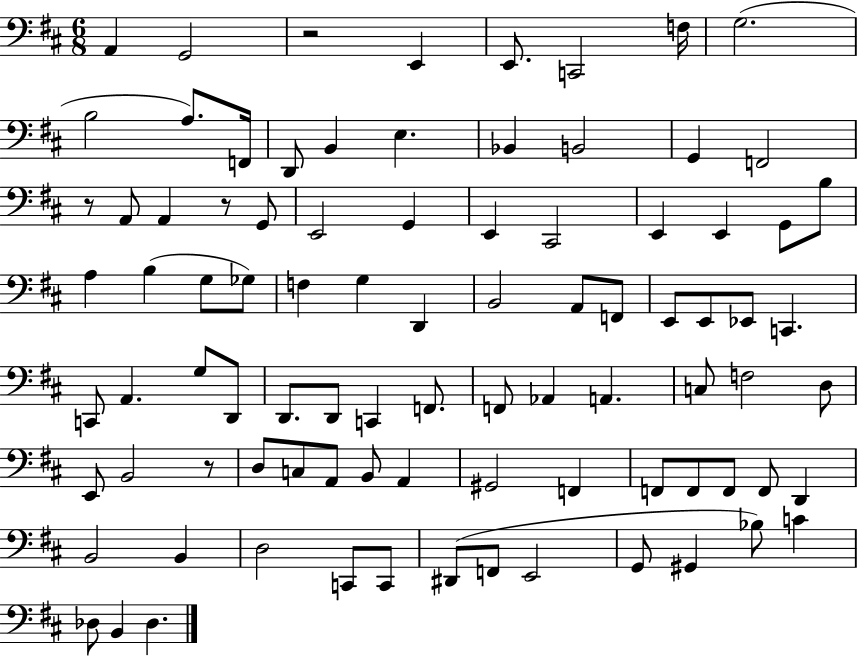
A2/q G2/h R/h E2/q E2/e. C2/h F3/s G3/h. B3/h A3/e. F2/s D2/e B2/q E3/q. Bb2/q B2/h G2/q F2/h R/e A2/e A2/q R/e G2/e E2/h G2/q E2/q C#2/h E2/q E2/q G2/e B3/e A3/q B3/q G3/e Gb3/e F3/q G3/q D2/q B2/h A2/e F2/e E2/e E2/e Eb2/e C2/q. C2/e A2/q. G3/e D2/e D2/e. D2/e C2/q F2/e. F2/e Ab2/q A2/q. C3/e F3/h D3/e E2/e B2/h R/e D3/e C3/e A2/e B2/e A2/q G#2/h F2/q F2/e F2/e F2/e F2/e D2/q B2/h B2/q D3/h C2/e C2/e D#2/e F2/e E2/h G2/e G#2/q Bb3/e C4/q Db3/e B2/q Db3/q.